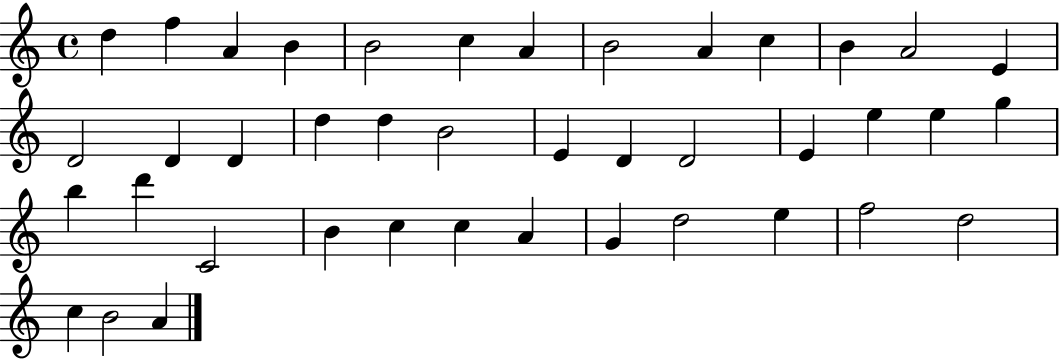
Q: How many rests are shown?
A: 0